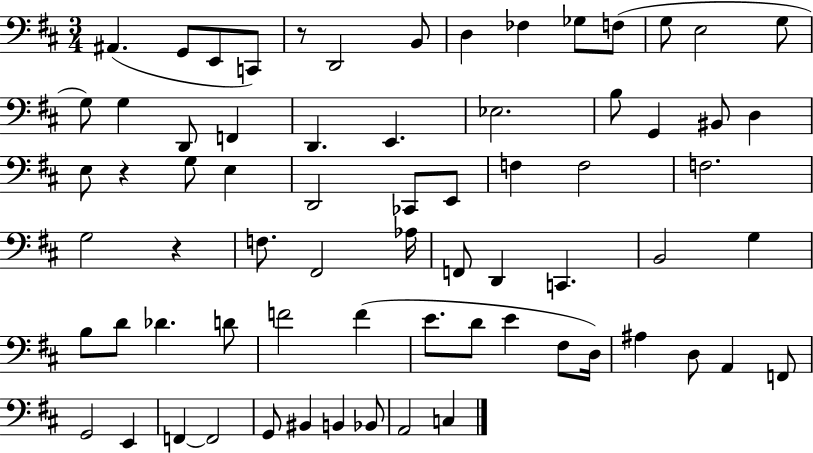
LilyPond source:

{
  \clef bass
  \numericTimeSignature
  \time 3/4
  \key d \major
  ais,4.( g,8 e,8 c,8) | r8 d,2 b,8 | d4 fes4 ges8 f8( | g8 e2 g8 | \break g8) g4 d,8 f,4 | d,4. e,4. | ees2. | b8 g,4 bis,8 d4 | \break e8 r4 g8 e4 | d,2 ces,8 e,8 | f4 f2 | f2. | \break g2 r4 | f8. fis,2 aes16 | f,8 d,4 c,4. | b,2 g4 | \break b8 d'8 des'4. d'8 | f'2 f'4( | e'8. d'8 e'4 fis8 d16) | ais4 d8 a,4 f,8 | \break g,2 e,4 | f,4~ f,2 | g,8 bis,4 b,4 bes,8 | a,2 c4 | \break \bar "|."
}